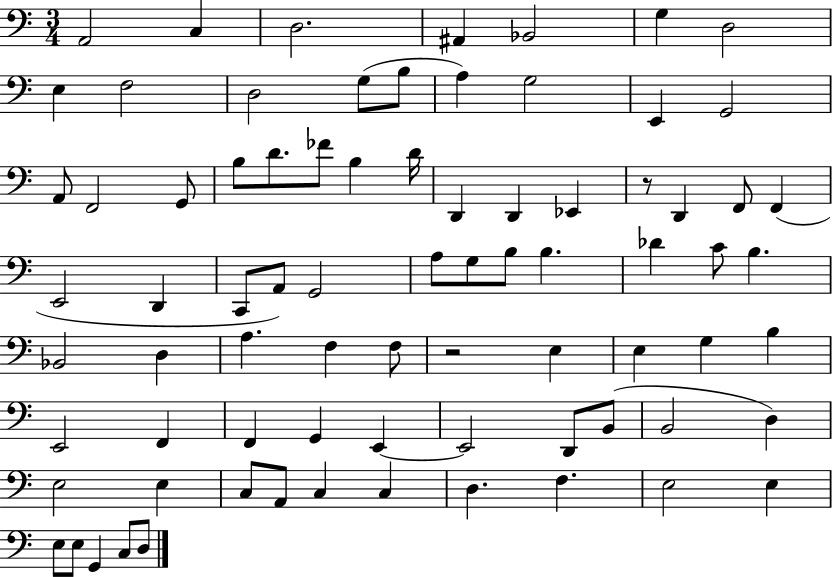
{
  \clef bass
  \numericTimeSignature
  \time 3/4
  \key c \major
  a,2 c4 | d2. | ais,4 bes,2 | g4 d2 | \break e4 f2 | d2 g8( b8 | a4) g2 | e,4 g,2 | \break a,8 f,2 g,8 | b8 d'8. fes'8 b4 d'16 | d,4 d,4 ees,4 | r8 d,4 f,8 f,4( | \break e,2 d,4 | c,8 a,8) g,2 | a8 g8 b8 b4. | des'4 c'8 b4. | \break bes,2 d4 | a4. f4 f8 | r2 e4 | e4 g4 b4 | \break e,2 f,4 | f,4 g,4 e,4~ | e,2 d,8 b,8( | b,2 d4) | \break e2 e4 | c8 a,8 c4 c4 | d4. f4. | e2 e4 | \break e8 e8 g,4 c8 d8 | \bar "|."
}